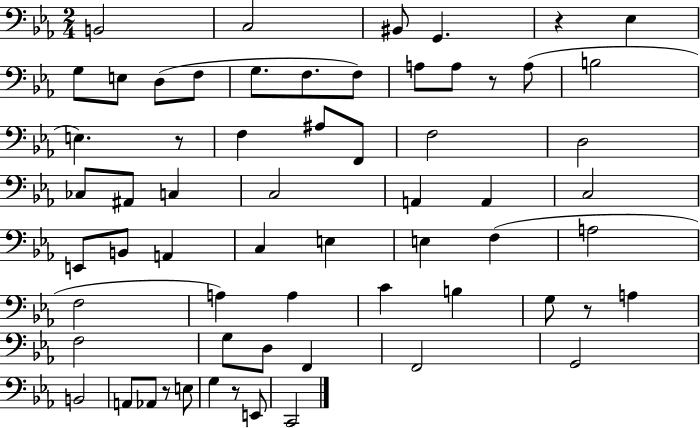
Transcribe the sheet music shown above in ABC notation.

X:1
T:
M:2/4
L:1/8
K:Eb clef=bass
=B,,4 | C,4 | ^B,, G,,3 | z2 E,2 |
G, =E, (D, F, | G,3/2 F,3/2 F,) | =A, =A, z (=A, | =B,4 |
=E,3) z | F,2 ^A, F,, | F,4 | D,4 |
_C, ^A,, =C,2 | C,4 | =A,,2 =A,,2 | C,4 |
=E,, =B,, =A,,2 | C,2 =E,2 | =E,2 (F,2 | =A,4 |
F,4 | =A,2) =A,2 | C2 =B,2 | G, z =A,2 |
F,4 | G, D, F,,2 | F,,4 | G,,4 |
=B,,4 | =A,, _A,, z =E, | G,2 z =E,, | C,,4 |]